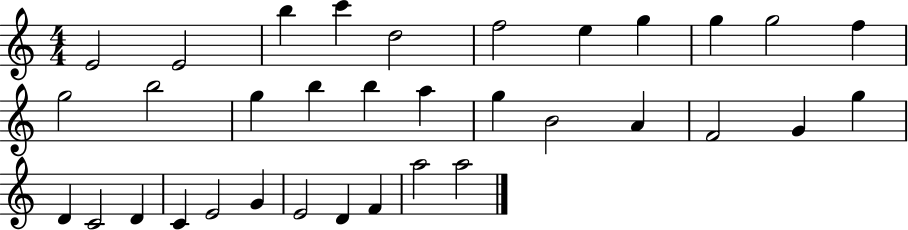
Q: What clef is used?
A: treble